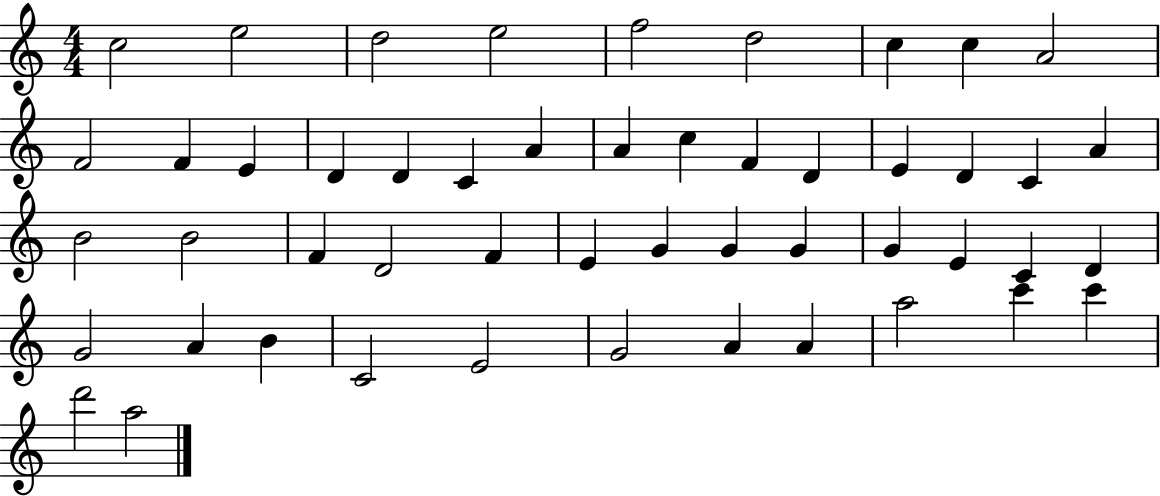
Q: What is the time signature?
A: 4/4